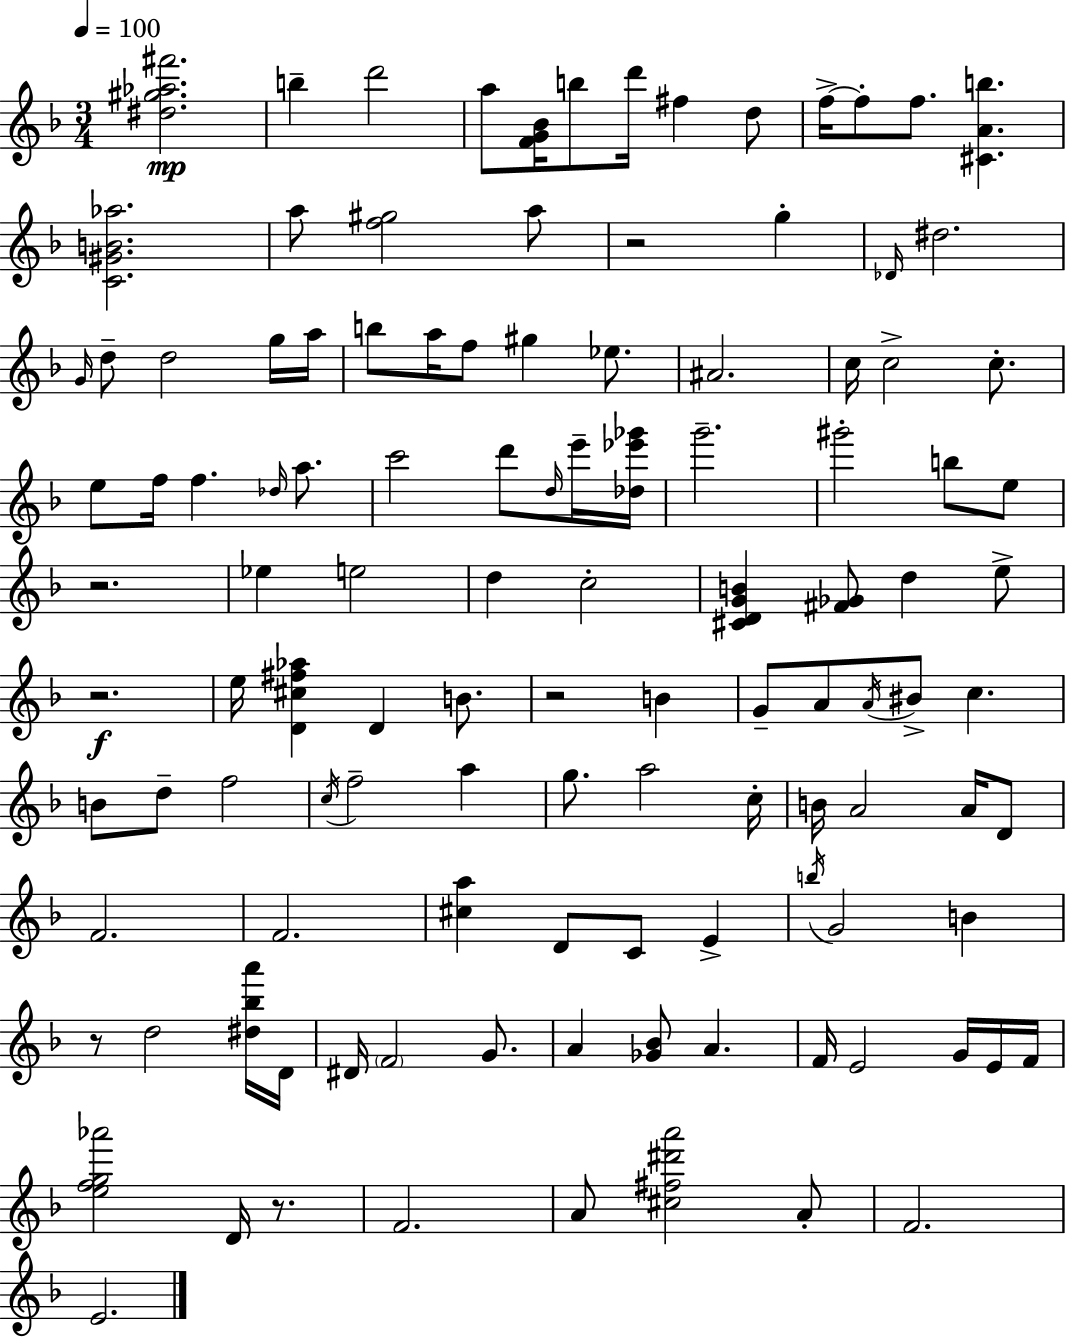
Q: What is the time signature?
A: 3/4